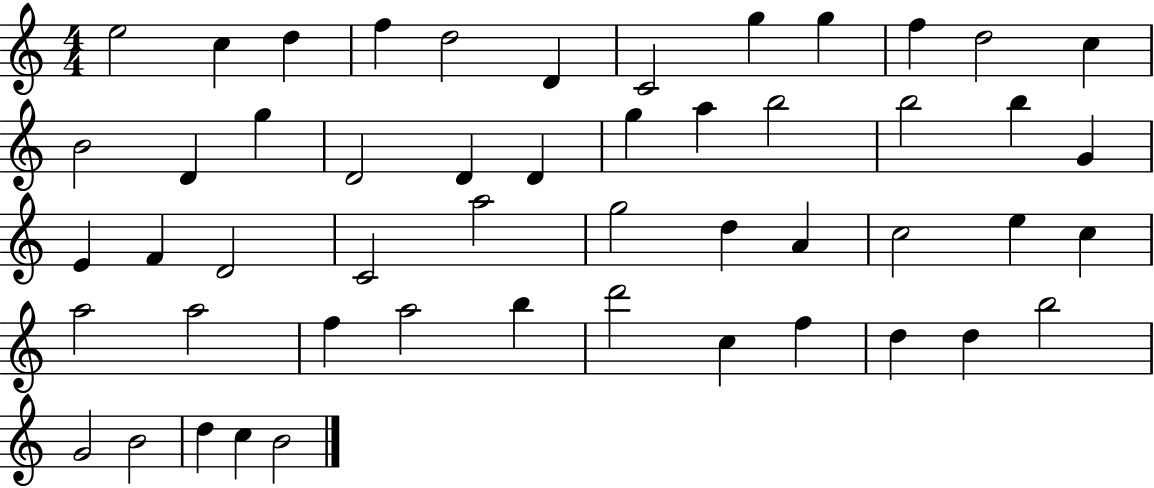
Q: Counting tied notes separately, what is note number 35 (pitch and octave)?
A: C5